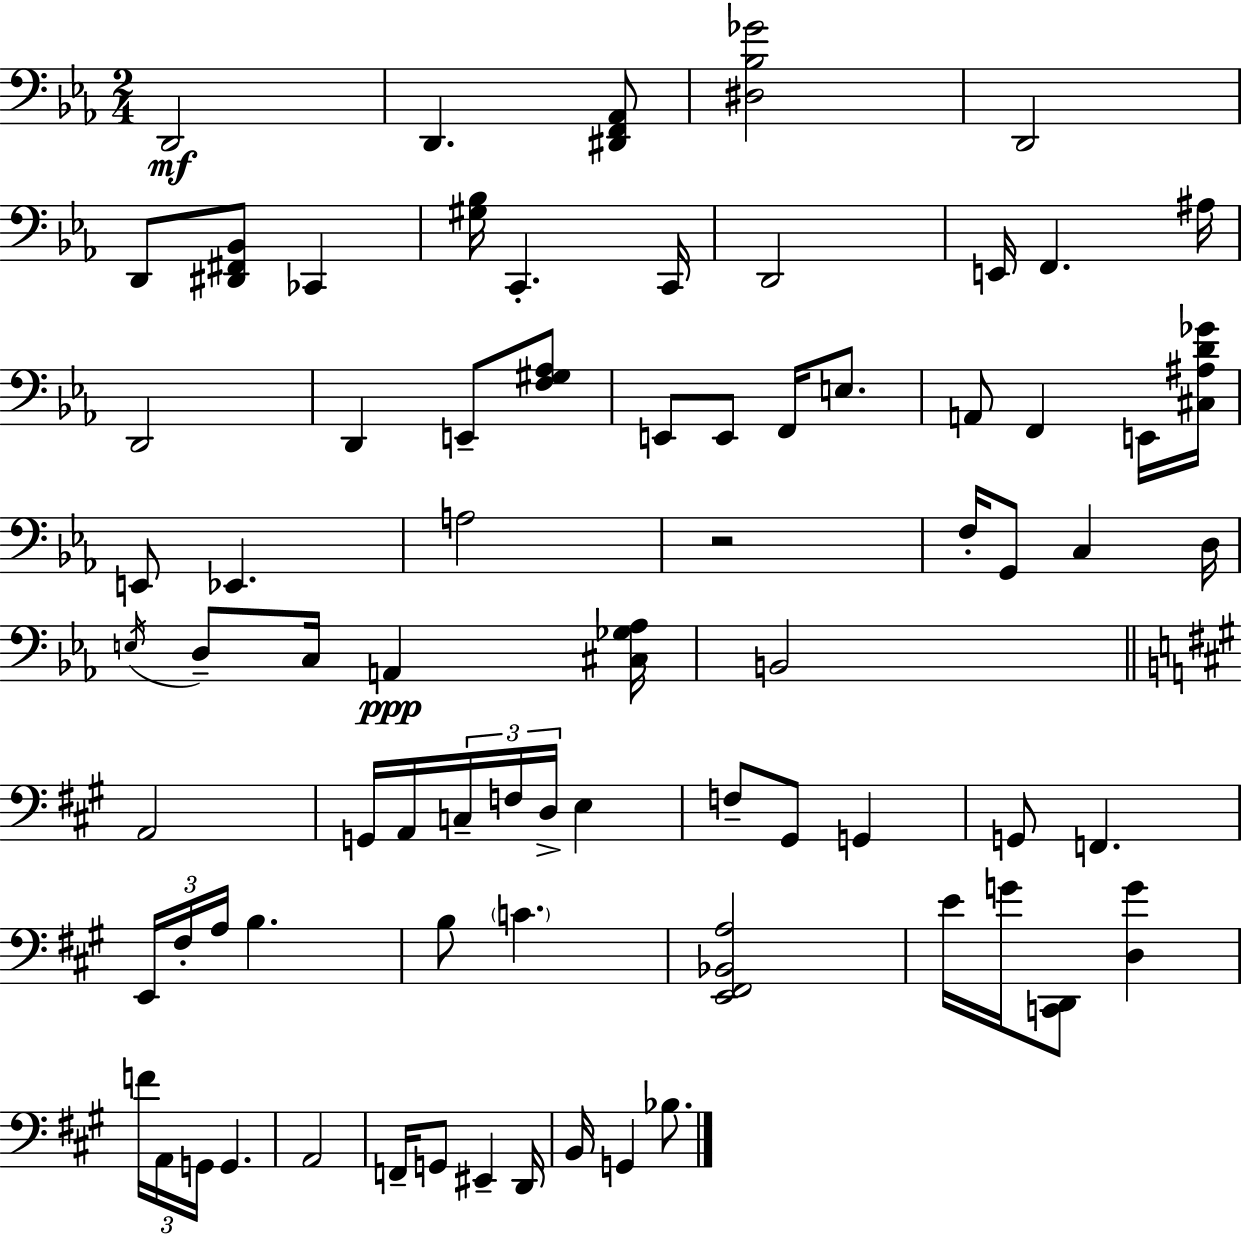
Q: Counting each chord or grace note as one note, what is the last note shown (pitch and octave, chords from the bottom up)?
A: Bb3